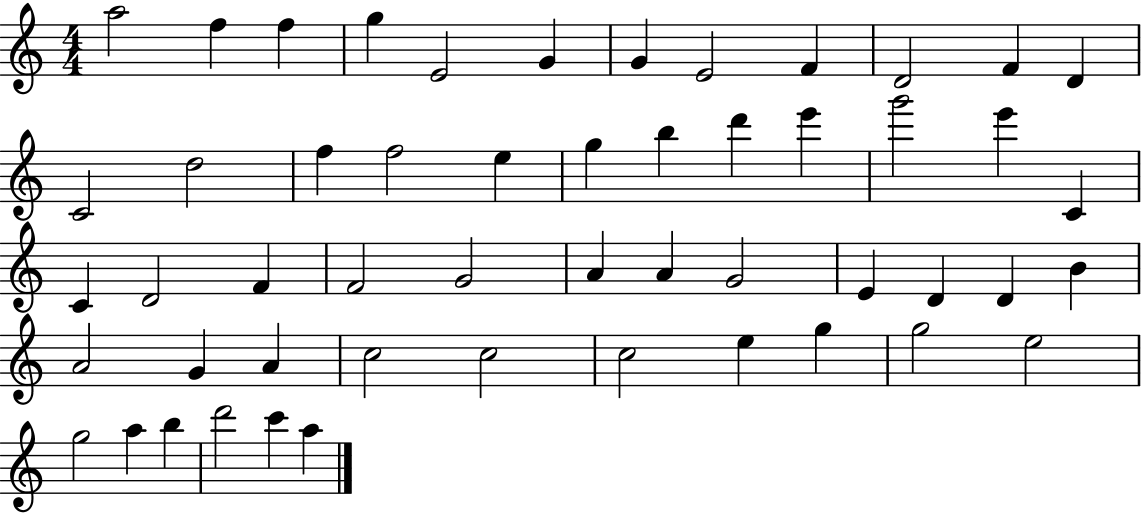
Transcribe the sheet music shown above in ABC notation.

X:1
T:
M:4/4
L:1/8
K:C
a4 f2 f2 | g2 E4 G2 | G2 E4 F2 | D4 F2 D2 |
C4 d4 | f2 f4 e2 | g2 b2 d'2 e'2 | g'4 e'2 C2 |
C2 D4 F2 | F4 G4 | A2 A2 G4 | E2 D2 D2 B2 |
A4 G2 A2 | c4 c4 | c4 e2 g2 | g4 e4 |
g4 a2 b2 | d'4 c'2 a2 |]